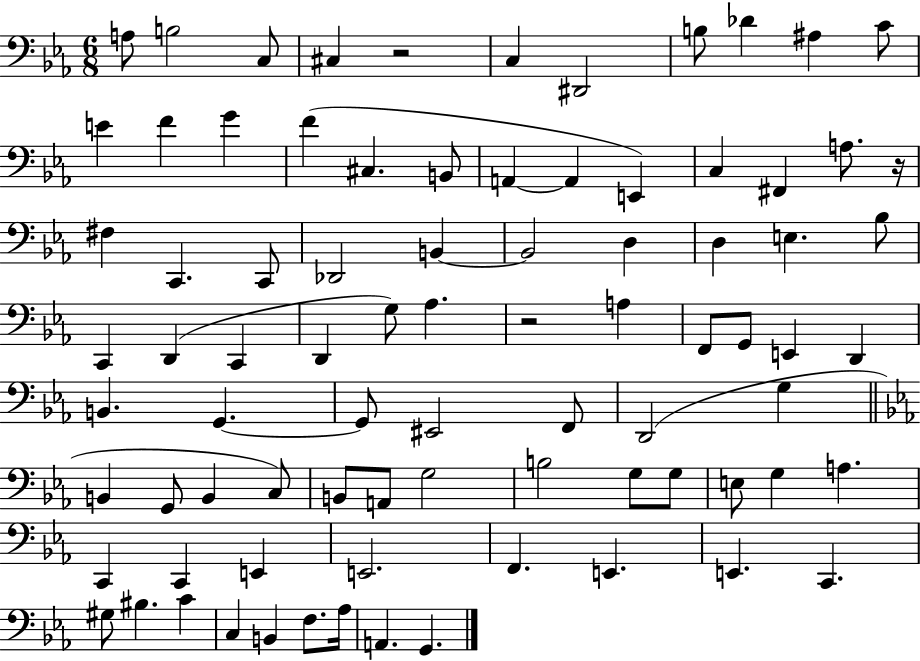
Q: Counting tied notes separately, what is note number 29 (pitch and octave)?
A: D3